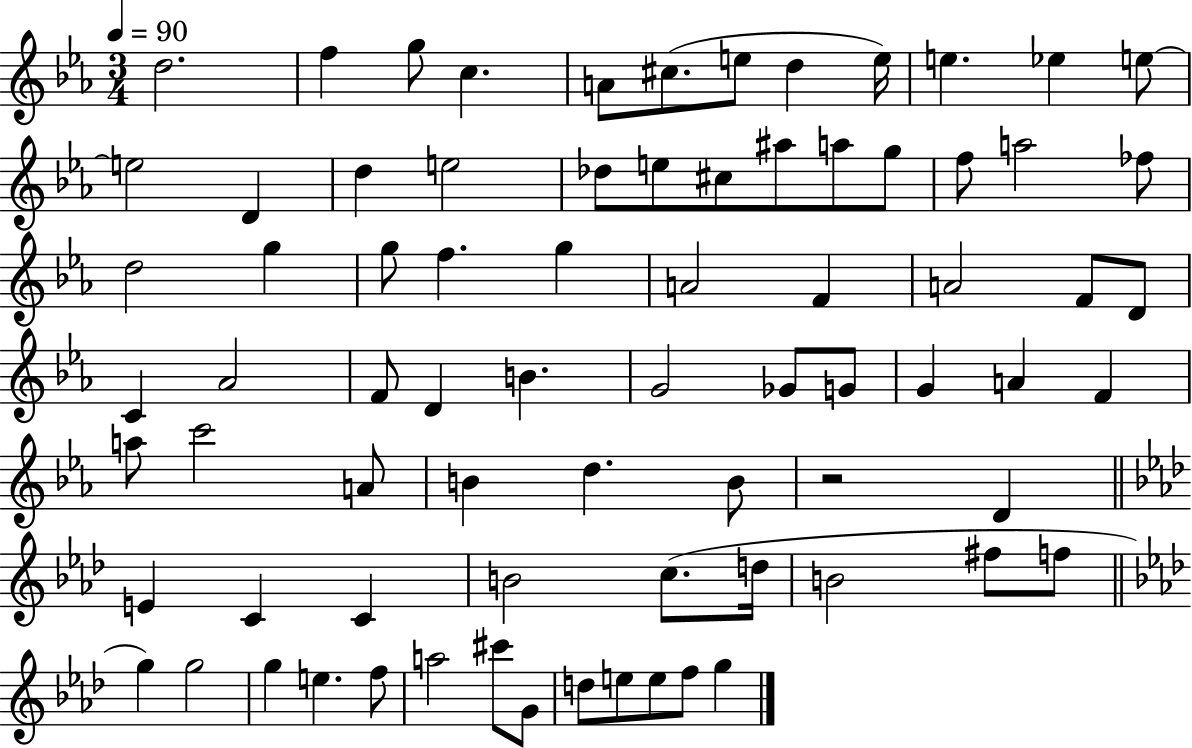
{
  \clef treble
  \numericTimeSignature
  \time 3/4
  \key ees \major
  \tempo 4 = 90
  d''2. | f''4 g''8 c''4. | a'8 cis''8.( e''8 d''4 e''16) | e''4. ees''4 e''8~ | \break e''2 d'4 | d''4 e''2 | des''8 e''8 cis''8 ais''8 a''8 g''8 | f''8 a''2 fes''8 | \break d''2 g''4 | g''8 f''4. g''4 | a'2 f'4 | a'2 f'8 d'8 | \break c'4 aes'2 | f'8 d'4 b'4. | g'2 ges'8 g'8 | g'4 a'4 f'4 | \break a''8 c'''2 a'8 | b'4 d''4. b'8 | r2 d'4 | \bar "||" \break \key f \minor e'4 c'4 c'4 | b'2 c''8.( d''16 | b'2 fis''8 f''8 | \bar "||" \break \key aes \major g''4) g''2 | g''4 e''4. f''8 | a''2 cis'''8 g'8 | d''8 e''8 e''8 f''8 g''4 | \break \bar "|."
}